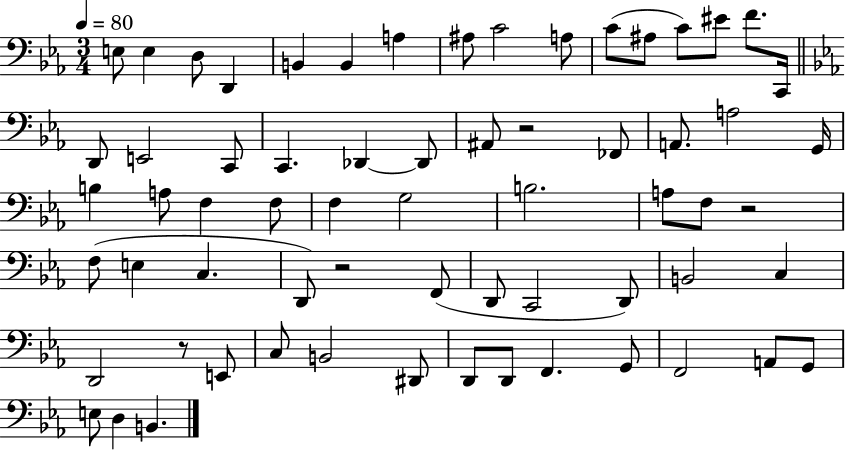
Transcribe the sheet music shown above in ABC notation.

X:1
T:
M:3/4
L:1/8
Q:1/4=80
K:Eb clef=bass
=E, =E,2 D, D,,2 | =B,,2 =B,,2 =A,2 | ^A, C4 =A, | (C ^A, C) ^E F3/2 C,,/2 ||
K:Cm clef=bass
D,, =E,,4 C,, | C,,3 _D,,2- _D,, | ^A,, z4 _F,, | =A,,3/2 =A,4 G,,/2 |
=B,2 =A, F,2 F, | F,2 G,4 | =B,6 | =A, F, z4 |
(F, =E,2 C,3 | D,,) z4 (F,, | D,, C,,4 D,,) | =B,,4 C,2 |
D,,4 z =E,, | C, =B,,4 ^D,, | D,, D,, F,,3 G,, | F,,4 =A,, G,, |
=E, D,2 =B,,3 |]